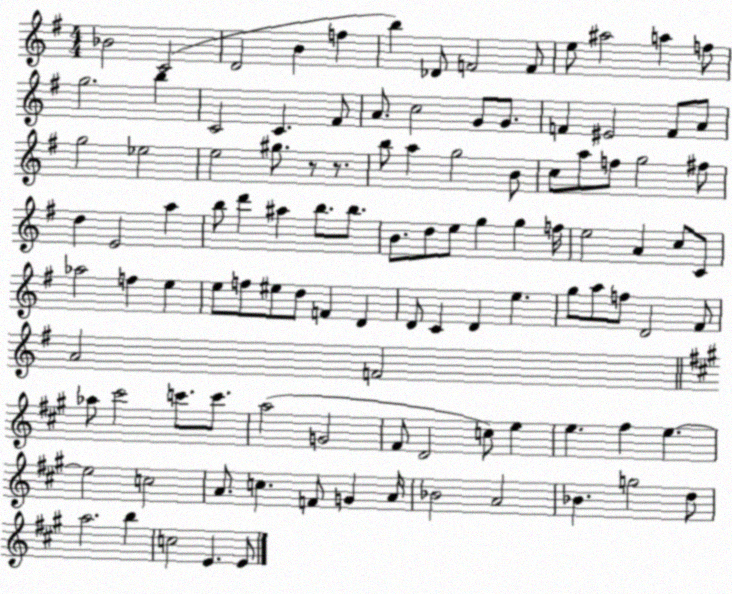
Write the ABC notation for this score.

X:1
T:
M:4/4
L:1/8
K:G
_B4 (C4 | D4 B2 =f2 | b2) _D =F4 =F | e ^a4 =a2 =f |
g6 b2 | C4 C3 F | A3/2 c4 G G3/2 | =F2 ^E4 =F A |
g4 _e4 | e4 ^g3/2 z z3/2 | b a2 g4 B | c a =f g4 ^f |
d2 E4 a2 | b d'2 ^a2 b3/2 b3/2 | B3/2 d e g2 g2 =f/2 | e4 A2 c C |
_a4 =f2 e2 | e =f ^e d =F2 D2 | D C2 D2 e3 | g a =f D4 ^F |
A4 =F4 ||
K:A
_a c'4 =c'3/2 =c'3/2 | (a4 =G4 | F D4 =c) e2 | e3 f2 e3- |
e4 =c4 | A3/2 =c3 =F =G2 A/2 | _B4 A4 | _B3 =g4 d |
a6 b2 | =c4 E3 E |]